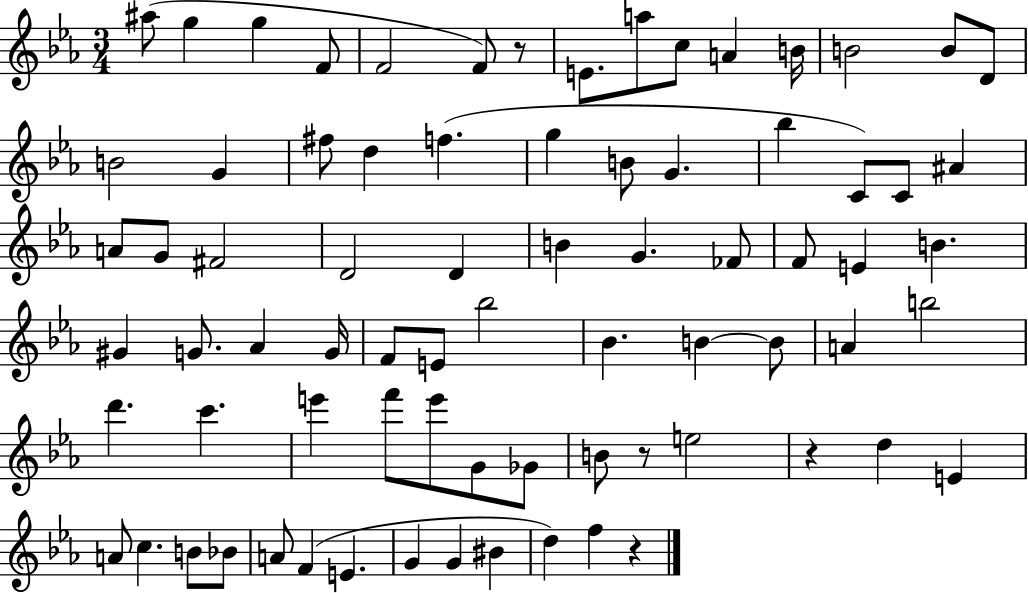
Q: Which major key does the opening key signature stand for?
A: Eb major